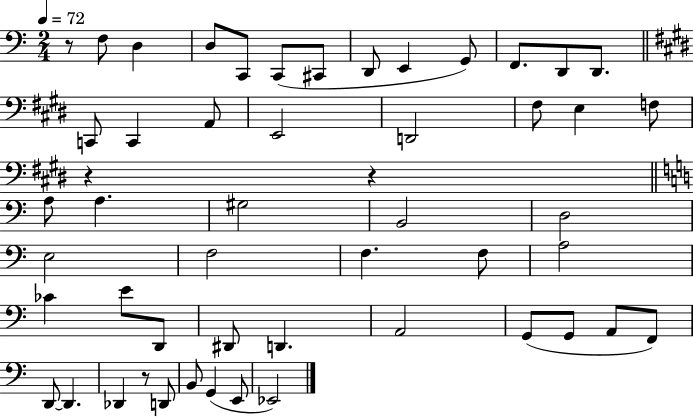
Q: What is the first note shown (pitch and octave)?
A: F3